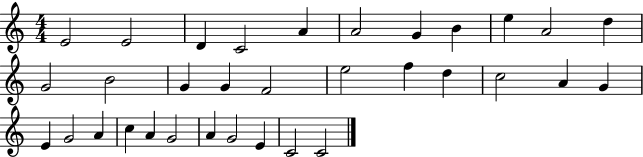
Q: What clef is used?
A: treble